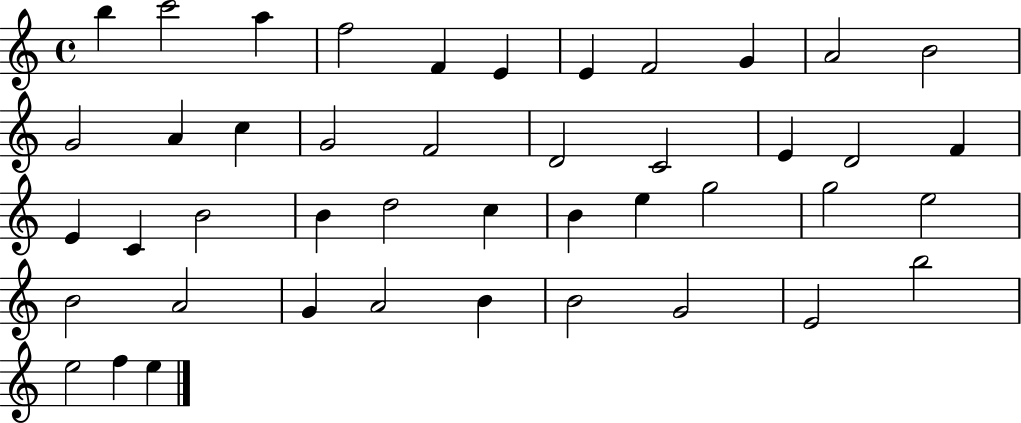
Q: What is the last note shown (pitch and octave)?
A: E5